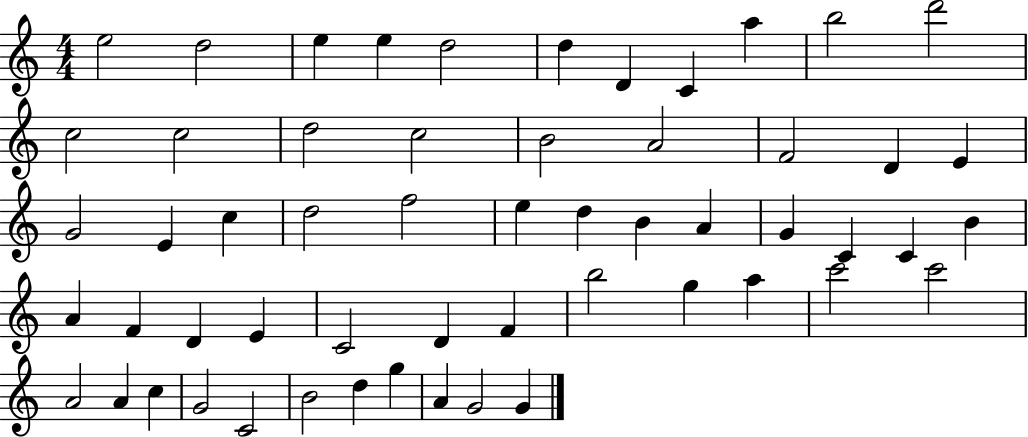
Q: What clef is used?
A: treble